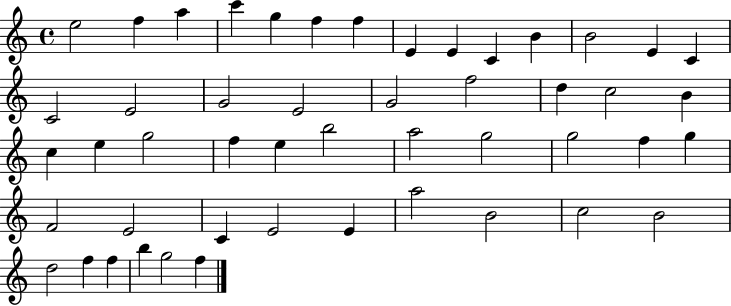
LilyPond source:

{
  \clef treble
  \time 4/4
  \defaultTimeSignature
  \key c \major
  e''2 f''4 a''4 | c'''4 g''4 f''4 f''4 | e'4 e'4 c'4 b'4 | b'2 e'4 c'4 | \break c'2 e'2 | g'2 e'2 | g'2 f''2 | d''4 c''2 b'4 | \break c''4 e''4 g''2 | f''4 e''4 b''2 | a''2 g''2 | g''2 f''4 g''4 | \break f'2 e'2 | c'4 e'2 e'4 | a''2 b'2 | c''2 b'2 | \break d''2 f''4 f''4 | b''4 g''2 f''4 | \bar "|."
}